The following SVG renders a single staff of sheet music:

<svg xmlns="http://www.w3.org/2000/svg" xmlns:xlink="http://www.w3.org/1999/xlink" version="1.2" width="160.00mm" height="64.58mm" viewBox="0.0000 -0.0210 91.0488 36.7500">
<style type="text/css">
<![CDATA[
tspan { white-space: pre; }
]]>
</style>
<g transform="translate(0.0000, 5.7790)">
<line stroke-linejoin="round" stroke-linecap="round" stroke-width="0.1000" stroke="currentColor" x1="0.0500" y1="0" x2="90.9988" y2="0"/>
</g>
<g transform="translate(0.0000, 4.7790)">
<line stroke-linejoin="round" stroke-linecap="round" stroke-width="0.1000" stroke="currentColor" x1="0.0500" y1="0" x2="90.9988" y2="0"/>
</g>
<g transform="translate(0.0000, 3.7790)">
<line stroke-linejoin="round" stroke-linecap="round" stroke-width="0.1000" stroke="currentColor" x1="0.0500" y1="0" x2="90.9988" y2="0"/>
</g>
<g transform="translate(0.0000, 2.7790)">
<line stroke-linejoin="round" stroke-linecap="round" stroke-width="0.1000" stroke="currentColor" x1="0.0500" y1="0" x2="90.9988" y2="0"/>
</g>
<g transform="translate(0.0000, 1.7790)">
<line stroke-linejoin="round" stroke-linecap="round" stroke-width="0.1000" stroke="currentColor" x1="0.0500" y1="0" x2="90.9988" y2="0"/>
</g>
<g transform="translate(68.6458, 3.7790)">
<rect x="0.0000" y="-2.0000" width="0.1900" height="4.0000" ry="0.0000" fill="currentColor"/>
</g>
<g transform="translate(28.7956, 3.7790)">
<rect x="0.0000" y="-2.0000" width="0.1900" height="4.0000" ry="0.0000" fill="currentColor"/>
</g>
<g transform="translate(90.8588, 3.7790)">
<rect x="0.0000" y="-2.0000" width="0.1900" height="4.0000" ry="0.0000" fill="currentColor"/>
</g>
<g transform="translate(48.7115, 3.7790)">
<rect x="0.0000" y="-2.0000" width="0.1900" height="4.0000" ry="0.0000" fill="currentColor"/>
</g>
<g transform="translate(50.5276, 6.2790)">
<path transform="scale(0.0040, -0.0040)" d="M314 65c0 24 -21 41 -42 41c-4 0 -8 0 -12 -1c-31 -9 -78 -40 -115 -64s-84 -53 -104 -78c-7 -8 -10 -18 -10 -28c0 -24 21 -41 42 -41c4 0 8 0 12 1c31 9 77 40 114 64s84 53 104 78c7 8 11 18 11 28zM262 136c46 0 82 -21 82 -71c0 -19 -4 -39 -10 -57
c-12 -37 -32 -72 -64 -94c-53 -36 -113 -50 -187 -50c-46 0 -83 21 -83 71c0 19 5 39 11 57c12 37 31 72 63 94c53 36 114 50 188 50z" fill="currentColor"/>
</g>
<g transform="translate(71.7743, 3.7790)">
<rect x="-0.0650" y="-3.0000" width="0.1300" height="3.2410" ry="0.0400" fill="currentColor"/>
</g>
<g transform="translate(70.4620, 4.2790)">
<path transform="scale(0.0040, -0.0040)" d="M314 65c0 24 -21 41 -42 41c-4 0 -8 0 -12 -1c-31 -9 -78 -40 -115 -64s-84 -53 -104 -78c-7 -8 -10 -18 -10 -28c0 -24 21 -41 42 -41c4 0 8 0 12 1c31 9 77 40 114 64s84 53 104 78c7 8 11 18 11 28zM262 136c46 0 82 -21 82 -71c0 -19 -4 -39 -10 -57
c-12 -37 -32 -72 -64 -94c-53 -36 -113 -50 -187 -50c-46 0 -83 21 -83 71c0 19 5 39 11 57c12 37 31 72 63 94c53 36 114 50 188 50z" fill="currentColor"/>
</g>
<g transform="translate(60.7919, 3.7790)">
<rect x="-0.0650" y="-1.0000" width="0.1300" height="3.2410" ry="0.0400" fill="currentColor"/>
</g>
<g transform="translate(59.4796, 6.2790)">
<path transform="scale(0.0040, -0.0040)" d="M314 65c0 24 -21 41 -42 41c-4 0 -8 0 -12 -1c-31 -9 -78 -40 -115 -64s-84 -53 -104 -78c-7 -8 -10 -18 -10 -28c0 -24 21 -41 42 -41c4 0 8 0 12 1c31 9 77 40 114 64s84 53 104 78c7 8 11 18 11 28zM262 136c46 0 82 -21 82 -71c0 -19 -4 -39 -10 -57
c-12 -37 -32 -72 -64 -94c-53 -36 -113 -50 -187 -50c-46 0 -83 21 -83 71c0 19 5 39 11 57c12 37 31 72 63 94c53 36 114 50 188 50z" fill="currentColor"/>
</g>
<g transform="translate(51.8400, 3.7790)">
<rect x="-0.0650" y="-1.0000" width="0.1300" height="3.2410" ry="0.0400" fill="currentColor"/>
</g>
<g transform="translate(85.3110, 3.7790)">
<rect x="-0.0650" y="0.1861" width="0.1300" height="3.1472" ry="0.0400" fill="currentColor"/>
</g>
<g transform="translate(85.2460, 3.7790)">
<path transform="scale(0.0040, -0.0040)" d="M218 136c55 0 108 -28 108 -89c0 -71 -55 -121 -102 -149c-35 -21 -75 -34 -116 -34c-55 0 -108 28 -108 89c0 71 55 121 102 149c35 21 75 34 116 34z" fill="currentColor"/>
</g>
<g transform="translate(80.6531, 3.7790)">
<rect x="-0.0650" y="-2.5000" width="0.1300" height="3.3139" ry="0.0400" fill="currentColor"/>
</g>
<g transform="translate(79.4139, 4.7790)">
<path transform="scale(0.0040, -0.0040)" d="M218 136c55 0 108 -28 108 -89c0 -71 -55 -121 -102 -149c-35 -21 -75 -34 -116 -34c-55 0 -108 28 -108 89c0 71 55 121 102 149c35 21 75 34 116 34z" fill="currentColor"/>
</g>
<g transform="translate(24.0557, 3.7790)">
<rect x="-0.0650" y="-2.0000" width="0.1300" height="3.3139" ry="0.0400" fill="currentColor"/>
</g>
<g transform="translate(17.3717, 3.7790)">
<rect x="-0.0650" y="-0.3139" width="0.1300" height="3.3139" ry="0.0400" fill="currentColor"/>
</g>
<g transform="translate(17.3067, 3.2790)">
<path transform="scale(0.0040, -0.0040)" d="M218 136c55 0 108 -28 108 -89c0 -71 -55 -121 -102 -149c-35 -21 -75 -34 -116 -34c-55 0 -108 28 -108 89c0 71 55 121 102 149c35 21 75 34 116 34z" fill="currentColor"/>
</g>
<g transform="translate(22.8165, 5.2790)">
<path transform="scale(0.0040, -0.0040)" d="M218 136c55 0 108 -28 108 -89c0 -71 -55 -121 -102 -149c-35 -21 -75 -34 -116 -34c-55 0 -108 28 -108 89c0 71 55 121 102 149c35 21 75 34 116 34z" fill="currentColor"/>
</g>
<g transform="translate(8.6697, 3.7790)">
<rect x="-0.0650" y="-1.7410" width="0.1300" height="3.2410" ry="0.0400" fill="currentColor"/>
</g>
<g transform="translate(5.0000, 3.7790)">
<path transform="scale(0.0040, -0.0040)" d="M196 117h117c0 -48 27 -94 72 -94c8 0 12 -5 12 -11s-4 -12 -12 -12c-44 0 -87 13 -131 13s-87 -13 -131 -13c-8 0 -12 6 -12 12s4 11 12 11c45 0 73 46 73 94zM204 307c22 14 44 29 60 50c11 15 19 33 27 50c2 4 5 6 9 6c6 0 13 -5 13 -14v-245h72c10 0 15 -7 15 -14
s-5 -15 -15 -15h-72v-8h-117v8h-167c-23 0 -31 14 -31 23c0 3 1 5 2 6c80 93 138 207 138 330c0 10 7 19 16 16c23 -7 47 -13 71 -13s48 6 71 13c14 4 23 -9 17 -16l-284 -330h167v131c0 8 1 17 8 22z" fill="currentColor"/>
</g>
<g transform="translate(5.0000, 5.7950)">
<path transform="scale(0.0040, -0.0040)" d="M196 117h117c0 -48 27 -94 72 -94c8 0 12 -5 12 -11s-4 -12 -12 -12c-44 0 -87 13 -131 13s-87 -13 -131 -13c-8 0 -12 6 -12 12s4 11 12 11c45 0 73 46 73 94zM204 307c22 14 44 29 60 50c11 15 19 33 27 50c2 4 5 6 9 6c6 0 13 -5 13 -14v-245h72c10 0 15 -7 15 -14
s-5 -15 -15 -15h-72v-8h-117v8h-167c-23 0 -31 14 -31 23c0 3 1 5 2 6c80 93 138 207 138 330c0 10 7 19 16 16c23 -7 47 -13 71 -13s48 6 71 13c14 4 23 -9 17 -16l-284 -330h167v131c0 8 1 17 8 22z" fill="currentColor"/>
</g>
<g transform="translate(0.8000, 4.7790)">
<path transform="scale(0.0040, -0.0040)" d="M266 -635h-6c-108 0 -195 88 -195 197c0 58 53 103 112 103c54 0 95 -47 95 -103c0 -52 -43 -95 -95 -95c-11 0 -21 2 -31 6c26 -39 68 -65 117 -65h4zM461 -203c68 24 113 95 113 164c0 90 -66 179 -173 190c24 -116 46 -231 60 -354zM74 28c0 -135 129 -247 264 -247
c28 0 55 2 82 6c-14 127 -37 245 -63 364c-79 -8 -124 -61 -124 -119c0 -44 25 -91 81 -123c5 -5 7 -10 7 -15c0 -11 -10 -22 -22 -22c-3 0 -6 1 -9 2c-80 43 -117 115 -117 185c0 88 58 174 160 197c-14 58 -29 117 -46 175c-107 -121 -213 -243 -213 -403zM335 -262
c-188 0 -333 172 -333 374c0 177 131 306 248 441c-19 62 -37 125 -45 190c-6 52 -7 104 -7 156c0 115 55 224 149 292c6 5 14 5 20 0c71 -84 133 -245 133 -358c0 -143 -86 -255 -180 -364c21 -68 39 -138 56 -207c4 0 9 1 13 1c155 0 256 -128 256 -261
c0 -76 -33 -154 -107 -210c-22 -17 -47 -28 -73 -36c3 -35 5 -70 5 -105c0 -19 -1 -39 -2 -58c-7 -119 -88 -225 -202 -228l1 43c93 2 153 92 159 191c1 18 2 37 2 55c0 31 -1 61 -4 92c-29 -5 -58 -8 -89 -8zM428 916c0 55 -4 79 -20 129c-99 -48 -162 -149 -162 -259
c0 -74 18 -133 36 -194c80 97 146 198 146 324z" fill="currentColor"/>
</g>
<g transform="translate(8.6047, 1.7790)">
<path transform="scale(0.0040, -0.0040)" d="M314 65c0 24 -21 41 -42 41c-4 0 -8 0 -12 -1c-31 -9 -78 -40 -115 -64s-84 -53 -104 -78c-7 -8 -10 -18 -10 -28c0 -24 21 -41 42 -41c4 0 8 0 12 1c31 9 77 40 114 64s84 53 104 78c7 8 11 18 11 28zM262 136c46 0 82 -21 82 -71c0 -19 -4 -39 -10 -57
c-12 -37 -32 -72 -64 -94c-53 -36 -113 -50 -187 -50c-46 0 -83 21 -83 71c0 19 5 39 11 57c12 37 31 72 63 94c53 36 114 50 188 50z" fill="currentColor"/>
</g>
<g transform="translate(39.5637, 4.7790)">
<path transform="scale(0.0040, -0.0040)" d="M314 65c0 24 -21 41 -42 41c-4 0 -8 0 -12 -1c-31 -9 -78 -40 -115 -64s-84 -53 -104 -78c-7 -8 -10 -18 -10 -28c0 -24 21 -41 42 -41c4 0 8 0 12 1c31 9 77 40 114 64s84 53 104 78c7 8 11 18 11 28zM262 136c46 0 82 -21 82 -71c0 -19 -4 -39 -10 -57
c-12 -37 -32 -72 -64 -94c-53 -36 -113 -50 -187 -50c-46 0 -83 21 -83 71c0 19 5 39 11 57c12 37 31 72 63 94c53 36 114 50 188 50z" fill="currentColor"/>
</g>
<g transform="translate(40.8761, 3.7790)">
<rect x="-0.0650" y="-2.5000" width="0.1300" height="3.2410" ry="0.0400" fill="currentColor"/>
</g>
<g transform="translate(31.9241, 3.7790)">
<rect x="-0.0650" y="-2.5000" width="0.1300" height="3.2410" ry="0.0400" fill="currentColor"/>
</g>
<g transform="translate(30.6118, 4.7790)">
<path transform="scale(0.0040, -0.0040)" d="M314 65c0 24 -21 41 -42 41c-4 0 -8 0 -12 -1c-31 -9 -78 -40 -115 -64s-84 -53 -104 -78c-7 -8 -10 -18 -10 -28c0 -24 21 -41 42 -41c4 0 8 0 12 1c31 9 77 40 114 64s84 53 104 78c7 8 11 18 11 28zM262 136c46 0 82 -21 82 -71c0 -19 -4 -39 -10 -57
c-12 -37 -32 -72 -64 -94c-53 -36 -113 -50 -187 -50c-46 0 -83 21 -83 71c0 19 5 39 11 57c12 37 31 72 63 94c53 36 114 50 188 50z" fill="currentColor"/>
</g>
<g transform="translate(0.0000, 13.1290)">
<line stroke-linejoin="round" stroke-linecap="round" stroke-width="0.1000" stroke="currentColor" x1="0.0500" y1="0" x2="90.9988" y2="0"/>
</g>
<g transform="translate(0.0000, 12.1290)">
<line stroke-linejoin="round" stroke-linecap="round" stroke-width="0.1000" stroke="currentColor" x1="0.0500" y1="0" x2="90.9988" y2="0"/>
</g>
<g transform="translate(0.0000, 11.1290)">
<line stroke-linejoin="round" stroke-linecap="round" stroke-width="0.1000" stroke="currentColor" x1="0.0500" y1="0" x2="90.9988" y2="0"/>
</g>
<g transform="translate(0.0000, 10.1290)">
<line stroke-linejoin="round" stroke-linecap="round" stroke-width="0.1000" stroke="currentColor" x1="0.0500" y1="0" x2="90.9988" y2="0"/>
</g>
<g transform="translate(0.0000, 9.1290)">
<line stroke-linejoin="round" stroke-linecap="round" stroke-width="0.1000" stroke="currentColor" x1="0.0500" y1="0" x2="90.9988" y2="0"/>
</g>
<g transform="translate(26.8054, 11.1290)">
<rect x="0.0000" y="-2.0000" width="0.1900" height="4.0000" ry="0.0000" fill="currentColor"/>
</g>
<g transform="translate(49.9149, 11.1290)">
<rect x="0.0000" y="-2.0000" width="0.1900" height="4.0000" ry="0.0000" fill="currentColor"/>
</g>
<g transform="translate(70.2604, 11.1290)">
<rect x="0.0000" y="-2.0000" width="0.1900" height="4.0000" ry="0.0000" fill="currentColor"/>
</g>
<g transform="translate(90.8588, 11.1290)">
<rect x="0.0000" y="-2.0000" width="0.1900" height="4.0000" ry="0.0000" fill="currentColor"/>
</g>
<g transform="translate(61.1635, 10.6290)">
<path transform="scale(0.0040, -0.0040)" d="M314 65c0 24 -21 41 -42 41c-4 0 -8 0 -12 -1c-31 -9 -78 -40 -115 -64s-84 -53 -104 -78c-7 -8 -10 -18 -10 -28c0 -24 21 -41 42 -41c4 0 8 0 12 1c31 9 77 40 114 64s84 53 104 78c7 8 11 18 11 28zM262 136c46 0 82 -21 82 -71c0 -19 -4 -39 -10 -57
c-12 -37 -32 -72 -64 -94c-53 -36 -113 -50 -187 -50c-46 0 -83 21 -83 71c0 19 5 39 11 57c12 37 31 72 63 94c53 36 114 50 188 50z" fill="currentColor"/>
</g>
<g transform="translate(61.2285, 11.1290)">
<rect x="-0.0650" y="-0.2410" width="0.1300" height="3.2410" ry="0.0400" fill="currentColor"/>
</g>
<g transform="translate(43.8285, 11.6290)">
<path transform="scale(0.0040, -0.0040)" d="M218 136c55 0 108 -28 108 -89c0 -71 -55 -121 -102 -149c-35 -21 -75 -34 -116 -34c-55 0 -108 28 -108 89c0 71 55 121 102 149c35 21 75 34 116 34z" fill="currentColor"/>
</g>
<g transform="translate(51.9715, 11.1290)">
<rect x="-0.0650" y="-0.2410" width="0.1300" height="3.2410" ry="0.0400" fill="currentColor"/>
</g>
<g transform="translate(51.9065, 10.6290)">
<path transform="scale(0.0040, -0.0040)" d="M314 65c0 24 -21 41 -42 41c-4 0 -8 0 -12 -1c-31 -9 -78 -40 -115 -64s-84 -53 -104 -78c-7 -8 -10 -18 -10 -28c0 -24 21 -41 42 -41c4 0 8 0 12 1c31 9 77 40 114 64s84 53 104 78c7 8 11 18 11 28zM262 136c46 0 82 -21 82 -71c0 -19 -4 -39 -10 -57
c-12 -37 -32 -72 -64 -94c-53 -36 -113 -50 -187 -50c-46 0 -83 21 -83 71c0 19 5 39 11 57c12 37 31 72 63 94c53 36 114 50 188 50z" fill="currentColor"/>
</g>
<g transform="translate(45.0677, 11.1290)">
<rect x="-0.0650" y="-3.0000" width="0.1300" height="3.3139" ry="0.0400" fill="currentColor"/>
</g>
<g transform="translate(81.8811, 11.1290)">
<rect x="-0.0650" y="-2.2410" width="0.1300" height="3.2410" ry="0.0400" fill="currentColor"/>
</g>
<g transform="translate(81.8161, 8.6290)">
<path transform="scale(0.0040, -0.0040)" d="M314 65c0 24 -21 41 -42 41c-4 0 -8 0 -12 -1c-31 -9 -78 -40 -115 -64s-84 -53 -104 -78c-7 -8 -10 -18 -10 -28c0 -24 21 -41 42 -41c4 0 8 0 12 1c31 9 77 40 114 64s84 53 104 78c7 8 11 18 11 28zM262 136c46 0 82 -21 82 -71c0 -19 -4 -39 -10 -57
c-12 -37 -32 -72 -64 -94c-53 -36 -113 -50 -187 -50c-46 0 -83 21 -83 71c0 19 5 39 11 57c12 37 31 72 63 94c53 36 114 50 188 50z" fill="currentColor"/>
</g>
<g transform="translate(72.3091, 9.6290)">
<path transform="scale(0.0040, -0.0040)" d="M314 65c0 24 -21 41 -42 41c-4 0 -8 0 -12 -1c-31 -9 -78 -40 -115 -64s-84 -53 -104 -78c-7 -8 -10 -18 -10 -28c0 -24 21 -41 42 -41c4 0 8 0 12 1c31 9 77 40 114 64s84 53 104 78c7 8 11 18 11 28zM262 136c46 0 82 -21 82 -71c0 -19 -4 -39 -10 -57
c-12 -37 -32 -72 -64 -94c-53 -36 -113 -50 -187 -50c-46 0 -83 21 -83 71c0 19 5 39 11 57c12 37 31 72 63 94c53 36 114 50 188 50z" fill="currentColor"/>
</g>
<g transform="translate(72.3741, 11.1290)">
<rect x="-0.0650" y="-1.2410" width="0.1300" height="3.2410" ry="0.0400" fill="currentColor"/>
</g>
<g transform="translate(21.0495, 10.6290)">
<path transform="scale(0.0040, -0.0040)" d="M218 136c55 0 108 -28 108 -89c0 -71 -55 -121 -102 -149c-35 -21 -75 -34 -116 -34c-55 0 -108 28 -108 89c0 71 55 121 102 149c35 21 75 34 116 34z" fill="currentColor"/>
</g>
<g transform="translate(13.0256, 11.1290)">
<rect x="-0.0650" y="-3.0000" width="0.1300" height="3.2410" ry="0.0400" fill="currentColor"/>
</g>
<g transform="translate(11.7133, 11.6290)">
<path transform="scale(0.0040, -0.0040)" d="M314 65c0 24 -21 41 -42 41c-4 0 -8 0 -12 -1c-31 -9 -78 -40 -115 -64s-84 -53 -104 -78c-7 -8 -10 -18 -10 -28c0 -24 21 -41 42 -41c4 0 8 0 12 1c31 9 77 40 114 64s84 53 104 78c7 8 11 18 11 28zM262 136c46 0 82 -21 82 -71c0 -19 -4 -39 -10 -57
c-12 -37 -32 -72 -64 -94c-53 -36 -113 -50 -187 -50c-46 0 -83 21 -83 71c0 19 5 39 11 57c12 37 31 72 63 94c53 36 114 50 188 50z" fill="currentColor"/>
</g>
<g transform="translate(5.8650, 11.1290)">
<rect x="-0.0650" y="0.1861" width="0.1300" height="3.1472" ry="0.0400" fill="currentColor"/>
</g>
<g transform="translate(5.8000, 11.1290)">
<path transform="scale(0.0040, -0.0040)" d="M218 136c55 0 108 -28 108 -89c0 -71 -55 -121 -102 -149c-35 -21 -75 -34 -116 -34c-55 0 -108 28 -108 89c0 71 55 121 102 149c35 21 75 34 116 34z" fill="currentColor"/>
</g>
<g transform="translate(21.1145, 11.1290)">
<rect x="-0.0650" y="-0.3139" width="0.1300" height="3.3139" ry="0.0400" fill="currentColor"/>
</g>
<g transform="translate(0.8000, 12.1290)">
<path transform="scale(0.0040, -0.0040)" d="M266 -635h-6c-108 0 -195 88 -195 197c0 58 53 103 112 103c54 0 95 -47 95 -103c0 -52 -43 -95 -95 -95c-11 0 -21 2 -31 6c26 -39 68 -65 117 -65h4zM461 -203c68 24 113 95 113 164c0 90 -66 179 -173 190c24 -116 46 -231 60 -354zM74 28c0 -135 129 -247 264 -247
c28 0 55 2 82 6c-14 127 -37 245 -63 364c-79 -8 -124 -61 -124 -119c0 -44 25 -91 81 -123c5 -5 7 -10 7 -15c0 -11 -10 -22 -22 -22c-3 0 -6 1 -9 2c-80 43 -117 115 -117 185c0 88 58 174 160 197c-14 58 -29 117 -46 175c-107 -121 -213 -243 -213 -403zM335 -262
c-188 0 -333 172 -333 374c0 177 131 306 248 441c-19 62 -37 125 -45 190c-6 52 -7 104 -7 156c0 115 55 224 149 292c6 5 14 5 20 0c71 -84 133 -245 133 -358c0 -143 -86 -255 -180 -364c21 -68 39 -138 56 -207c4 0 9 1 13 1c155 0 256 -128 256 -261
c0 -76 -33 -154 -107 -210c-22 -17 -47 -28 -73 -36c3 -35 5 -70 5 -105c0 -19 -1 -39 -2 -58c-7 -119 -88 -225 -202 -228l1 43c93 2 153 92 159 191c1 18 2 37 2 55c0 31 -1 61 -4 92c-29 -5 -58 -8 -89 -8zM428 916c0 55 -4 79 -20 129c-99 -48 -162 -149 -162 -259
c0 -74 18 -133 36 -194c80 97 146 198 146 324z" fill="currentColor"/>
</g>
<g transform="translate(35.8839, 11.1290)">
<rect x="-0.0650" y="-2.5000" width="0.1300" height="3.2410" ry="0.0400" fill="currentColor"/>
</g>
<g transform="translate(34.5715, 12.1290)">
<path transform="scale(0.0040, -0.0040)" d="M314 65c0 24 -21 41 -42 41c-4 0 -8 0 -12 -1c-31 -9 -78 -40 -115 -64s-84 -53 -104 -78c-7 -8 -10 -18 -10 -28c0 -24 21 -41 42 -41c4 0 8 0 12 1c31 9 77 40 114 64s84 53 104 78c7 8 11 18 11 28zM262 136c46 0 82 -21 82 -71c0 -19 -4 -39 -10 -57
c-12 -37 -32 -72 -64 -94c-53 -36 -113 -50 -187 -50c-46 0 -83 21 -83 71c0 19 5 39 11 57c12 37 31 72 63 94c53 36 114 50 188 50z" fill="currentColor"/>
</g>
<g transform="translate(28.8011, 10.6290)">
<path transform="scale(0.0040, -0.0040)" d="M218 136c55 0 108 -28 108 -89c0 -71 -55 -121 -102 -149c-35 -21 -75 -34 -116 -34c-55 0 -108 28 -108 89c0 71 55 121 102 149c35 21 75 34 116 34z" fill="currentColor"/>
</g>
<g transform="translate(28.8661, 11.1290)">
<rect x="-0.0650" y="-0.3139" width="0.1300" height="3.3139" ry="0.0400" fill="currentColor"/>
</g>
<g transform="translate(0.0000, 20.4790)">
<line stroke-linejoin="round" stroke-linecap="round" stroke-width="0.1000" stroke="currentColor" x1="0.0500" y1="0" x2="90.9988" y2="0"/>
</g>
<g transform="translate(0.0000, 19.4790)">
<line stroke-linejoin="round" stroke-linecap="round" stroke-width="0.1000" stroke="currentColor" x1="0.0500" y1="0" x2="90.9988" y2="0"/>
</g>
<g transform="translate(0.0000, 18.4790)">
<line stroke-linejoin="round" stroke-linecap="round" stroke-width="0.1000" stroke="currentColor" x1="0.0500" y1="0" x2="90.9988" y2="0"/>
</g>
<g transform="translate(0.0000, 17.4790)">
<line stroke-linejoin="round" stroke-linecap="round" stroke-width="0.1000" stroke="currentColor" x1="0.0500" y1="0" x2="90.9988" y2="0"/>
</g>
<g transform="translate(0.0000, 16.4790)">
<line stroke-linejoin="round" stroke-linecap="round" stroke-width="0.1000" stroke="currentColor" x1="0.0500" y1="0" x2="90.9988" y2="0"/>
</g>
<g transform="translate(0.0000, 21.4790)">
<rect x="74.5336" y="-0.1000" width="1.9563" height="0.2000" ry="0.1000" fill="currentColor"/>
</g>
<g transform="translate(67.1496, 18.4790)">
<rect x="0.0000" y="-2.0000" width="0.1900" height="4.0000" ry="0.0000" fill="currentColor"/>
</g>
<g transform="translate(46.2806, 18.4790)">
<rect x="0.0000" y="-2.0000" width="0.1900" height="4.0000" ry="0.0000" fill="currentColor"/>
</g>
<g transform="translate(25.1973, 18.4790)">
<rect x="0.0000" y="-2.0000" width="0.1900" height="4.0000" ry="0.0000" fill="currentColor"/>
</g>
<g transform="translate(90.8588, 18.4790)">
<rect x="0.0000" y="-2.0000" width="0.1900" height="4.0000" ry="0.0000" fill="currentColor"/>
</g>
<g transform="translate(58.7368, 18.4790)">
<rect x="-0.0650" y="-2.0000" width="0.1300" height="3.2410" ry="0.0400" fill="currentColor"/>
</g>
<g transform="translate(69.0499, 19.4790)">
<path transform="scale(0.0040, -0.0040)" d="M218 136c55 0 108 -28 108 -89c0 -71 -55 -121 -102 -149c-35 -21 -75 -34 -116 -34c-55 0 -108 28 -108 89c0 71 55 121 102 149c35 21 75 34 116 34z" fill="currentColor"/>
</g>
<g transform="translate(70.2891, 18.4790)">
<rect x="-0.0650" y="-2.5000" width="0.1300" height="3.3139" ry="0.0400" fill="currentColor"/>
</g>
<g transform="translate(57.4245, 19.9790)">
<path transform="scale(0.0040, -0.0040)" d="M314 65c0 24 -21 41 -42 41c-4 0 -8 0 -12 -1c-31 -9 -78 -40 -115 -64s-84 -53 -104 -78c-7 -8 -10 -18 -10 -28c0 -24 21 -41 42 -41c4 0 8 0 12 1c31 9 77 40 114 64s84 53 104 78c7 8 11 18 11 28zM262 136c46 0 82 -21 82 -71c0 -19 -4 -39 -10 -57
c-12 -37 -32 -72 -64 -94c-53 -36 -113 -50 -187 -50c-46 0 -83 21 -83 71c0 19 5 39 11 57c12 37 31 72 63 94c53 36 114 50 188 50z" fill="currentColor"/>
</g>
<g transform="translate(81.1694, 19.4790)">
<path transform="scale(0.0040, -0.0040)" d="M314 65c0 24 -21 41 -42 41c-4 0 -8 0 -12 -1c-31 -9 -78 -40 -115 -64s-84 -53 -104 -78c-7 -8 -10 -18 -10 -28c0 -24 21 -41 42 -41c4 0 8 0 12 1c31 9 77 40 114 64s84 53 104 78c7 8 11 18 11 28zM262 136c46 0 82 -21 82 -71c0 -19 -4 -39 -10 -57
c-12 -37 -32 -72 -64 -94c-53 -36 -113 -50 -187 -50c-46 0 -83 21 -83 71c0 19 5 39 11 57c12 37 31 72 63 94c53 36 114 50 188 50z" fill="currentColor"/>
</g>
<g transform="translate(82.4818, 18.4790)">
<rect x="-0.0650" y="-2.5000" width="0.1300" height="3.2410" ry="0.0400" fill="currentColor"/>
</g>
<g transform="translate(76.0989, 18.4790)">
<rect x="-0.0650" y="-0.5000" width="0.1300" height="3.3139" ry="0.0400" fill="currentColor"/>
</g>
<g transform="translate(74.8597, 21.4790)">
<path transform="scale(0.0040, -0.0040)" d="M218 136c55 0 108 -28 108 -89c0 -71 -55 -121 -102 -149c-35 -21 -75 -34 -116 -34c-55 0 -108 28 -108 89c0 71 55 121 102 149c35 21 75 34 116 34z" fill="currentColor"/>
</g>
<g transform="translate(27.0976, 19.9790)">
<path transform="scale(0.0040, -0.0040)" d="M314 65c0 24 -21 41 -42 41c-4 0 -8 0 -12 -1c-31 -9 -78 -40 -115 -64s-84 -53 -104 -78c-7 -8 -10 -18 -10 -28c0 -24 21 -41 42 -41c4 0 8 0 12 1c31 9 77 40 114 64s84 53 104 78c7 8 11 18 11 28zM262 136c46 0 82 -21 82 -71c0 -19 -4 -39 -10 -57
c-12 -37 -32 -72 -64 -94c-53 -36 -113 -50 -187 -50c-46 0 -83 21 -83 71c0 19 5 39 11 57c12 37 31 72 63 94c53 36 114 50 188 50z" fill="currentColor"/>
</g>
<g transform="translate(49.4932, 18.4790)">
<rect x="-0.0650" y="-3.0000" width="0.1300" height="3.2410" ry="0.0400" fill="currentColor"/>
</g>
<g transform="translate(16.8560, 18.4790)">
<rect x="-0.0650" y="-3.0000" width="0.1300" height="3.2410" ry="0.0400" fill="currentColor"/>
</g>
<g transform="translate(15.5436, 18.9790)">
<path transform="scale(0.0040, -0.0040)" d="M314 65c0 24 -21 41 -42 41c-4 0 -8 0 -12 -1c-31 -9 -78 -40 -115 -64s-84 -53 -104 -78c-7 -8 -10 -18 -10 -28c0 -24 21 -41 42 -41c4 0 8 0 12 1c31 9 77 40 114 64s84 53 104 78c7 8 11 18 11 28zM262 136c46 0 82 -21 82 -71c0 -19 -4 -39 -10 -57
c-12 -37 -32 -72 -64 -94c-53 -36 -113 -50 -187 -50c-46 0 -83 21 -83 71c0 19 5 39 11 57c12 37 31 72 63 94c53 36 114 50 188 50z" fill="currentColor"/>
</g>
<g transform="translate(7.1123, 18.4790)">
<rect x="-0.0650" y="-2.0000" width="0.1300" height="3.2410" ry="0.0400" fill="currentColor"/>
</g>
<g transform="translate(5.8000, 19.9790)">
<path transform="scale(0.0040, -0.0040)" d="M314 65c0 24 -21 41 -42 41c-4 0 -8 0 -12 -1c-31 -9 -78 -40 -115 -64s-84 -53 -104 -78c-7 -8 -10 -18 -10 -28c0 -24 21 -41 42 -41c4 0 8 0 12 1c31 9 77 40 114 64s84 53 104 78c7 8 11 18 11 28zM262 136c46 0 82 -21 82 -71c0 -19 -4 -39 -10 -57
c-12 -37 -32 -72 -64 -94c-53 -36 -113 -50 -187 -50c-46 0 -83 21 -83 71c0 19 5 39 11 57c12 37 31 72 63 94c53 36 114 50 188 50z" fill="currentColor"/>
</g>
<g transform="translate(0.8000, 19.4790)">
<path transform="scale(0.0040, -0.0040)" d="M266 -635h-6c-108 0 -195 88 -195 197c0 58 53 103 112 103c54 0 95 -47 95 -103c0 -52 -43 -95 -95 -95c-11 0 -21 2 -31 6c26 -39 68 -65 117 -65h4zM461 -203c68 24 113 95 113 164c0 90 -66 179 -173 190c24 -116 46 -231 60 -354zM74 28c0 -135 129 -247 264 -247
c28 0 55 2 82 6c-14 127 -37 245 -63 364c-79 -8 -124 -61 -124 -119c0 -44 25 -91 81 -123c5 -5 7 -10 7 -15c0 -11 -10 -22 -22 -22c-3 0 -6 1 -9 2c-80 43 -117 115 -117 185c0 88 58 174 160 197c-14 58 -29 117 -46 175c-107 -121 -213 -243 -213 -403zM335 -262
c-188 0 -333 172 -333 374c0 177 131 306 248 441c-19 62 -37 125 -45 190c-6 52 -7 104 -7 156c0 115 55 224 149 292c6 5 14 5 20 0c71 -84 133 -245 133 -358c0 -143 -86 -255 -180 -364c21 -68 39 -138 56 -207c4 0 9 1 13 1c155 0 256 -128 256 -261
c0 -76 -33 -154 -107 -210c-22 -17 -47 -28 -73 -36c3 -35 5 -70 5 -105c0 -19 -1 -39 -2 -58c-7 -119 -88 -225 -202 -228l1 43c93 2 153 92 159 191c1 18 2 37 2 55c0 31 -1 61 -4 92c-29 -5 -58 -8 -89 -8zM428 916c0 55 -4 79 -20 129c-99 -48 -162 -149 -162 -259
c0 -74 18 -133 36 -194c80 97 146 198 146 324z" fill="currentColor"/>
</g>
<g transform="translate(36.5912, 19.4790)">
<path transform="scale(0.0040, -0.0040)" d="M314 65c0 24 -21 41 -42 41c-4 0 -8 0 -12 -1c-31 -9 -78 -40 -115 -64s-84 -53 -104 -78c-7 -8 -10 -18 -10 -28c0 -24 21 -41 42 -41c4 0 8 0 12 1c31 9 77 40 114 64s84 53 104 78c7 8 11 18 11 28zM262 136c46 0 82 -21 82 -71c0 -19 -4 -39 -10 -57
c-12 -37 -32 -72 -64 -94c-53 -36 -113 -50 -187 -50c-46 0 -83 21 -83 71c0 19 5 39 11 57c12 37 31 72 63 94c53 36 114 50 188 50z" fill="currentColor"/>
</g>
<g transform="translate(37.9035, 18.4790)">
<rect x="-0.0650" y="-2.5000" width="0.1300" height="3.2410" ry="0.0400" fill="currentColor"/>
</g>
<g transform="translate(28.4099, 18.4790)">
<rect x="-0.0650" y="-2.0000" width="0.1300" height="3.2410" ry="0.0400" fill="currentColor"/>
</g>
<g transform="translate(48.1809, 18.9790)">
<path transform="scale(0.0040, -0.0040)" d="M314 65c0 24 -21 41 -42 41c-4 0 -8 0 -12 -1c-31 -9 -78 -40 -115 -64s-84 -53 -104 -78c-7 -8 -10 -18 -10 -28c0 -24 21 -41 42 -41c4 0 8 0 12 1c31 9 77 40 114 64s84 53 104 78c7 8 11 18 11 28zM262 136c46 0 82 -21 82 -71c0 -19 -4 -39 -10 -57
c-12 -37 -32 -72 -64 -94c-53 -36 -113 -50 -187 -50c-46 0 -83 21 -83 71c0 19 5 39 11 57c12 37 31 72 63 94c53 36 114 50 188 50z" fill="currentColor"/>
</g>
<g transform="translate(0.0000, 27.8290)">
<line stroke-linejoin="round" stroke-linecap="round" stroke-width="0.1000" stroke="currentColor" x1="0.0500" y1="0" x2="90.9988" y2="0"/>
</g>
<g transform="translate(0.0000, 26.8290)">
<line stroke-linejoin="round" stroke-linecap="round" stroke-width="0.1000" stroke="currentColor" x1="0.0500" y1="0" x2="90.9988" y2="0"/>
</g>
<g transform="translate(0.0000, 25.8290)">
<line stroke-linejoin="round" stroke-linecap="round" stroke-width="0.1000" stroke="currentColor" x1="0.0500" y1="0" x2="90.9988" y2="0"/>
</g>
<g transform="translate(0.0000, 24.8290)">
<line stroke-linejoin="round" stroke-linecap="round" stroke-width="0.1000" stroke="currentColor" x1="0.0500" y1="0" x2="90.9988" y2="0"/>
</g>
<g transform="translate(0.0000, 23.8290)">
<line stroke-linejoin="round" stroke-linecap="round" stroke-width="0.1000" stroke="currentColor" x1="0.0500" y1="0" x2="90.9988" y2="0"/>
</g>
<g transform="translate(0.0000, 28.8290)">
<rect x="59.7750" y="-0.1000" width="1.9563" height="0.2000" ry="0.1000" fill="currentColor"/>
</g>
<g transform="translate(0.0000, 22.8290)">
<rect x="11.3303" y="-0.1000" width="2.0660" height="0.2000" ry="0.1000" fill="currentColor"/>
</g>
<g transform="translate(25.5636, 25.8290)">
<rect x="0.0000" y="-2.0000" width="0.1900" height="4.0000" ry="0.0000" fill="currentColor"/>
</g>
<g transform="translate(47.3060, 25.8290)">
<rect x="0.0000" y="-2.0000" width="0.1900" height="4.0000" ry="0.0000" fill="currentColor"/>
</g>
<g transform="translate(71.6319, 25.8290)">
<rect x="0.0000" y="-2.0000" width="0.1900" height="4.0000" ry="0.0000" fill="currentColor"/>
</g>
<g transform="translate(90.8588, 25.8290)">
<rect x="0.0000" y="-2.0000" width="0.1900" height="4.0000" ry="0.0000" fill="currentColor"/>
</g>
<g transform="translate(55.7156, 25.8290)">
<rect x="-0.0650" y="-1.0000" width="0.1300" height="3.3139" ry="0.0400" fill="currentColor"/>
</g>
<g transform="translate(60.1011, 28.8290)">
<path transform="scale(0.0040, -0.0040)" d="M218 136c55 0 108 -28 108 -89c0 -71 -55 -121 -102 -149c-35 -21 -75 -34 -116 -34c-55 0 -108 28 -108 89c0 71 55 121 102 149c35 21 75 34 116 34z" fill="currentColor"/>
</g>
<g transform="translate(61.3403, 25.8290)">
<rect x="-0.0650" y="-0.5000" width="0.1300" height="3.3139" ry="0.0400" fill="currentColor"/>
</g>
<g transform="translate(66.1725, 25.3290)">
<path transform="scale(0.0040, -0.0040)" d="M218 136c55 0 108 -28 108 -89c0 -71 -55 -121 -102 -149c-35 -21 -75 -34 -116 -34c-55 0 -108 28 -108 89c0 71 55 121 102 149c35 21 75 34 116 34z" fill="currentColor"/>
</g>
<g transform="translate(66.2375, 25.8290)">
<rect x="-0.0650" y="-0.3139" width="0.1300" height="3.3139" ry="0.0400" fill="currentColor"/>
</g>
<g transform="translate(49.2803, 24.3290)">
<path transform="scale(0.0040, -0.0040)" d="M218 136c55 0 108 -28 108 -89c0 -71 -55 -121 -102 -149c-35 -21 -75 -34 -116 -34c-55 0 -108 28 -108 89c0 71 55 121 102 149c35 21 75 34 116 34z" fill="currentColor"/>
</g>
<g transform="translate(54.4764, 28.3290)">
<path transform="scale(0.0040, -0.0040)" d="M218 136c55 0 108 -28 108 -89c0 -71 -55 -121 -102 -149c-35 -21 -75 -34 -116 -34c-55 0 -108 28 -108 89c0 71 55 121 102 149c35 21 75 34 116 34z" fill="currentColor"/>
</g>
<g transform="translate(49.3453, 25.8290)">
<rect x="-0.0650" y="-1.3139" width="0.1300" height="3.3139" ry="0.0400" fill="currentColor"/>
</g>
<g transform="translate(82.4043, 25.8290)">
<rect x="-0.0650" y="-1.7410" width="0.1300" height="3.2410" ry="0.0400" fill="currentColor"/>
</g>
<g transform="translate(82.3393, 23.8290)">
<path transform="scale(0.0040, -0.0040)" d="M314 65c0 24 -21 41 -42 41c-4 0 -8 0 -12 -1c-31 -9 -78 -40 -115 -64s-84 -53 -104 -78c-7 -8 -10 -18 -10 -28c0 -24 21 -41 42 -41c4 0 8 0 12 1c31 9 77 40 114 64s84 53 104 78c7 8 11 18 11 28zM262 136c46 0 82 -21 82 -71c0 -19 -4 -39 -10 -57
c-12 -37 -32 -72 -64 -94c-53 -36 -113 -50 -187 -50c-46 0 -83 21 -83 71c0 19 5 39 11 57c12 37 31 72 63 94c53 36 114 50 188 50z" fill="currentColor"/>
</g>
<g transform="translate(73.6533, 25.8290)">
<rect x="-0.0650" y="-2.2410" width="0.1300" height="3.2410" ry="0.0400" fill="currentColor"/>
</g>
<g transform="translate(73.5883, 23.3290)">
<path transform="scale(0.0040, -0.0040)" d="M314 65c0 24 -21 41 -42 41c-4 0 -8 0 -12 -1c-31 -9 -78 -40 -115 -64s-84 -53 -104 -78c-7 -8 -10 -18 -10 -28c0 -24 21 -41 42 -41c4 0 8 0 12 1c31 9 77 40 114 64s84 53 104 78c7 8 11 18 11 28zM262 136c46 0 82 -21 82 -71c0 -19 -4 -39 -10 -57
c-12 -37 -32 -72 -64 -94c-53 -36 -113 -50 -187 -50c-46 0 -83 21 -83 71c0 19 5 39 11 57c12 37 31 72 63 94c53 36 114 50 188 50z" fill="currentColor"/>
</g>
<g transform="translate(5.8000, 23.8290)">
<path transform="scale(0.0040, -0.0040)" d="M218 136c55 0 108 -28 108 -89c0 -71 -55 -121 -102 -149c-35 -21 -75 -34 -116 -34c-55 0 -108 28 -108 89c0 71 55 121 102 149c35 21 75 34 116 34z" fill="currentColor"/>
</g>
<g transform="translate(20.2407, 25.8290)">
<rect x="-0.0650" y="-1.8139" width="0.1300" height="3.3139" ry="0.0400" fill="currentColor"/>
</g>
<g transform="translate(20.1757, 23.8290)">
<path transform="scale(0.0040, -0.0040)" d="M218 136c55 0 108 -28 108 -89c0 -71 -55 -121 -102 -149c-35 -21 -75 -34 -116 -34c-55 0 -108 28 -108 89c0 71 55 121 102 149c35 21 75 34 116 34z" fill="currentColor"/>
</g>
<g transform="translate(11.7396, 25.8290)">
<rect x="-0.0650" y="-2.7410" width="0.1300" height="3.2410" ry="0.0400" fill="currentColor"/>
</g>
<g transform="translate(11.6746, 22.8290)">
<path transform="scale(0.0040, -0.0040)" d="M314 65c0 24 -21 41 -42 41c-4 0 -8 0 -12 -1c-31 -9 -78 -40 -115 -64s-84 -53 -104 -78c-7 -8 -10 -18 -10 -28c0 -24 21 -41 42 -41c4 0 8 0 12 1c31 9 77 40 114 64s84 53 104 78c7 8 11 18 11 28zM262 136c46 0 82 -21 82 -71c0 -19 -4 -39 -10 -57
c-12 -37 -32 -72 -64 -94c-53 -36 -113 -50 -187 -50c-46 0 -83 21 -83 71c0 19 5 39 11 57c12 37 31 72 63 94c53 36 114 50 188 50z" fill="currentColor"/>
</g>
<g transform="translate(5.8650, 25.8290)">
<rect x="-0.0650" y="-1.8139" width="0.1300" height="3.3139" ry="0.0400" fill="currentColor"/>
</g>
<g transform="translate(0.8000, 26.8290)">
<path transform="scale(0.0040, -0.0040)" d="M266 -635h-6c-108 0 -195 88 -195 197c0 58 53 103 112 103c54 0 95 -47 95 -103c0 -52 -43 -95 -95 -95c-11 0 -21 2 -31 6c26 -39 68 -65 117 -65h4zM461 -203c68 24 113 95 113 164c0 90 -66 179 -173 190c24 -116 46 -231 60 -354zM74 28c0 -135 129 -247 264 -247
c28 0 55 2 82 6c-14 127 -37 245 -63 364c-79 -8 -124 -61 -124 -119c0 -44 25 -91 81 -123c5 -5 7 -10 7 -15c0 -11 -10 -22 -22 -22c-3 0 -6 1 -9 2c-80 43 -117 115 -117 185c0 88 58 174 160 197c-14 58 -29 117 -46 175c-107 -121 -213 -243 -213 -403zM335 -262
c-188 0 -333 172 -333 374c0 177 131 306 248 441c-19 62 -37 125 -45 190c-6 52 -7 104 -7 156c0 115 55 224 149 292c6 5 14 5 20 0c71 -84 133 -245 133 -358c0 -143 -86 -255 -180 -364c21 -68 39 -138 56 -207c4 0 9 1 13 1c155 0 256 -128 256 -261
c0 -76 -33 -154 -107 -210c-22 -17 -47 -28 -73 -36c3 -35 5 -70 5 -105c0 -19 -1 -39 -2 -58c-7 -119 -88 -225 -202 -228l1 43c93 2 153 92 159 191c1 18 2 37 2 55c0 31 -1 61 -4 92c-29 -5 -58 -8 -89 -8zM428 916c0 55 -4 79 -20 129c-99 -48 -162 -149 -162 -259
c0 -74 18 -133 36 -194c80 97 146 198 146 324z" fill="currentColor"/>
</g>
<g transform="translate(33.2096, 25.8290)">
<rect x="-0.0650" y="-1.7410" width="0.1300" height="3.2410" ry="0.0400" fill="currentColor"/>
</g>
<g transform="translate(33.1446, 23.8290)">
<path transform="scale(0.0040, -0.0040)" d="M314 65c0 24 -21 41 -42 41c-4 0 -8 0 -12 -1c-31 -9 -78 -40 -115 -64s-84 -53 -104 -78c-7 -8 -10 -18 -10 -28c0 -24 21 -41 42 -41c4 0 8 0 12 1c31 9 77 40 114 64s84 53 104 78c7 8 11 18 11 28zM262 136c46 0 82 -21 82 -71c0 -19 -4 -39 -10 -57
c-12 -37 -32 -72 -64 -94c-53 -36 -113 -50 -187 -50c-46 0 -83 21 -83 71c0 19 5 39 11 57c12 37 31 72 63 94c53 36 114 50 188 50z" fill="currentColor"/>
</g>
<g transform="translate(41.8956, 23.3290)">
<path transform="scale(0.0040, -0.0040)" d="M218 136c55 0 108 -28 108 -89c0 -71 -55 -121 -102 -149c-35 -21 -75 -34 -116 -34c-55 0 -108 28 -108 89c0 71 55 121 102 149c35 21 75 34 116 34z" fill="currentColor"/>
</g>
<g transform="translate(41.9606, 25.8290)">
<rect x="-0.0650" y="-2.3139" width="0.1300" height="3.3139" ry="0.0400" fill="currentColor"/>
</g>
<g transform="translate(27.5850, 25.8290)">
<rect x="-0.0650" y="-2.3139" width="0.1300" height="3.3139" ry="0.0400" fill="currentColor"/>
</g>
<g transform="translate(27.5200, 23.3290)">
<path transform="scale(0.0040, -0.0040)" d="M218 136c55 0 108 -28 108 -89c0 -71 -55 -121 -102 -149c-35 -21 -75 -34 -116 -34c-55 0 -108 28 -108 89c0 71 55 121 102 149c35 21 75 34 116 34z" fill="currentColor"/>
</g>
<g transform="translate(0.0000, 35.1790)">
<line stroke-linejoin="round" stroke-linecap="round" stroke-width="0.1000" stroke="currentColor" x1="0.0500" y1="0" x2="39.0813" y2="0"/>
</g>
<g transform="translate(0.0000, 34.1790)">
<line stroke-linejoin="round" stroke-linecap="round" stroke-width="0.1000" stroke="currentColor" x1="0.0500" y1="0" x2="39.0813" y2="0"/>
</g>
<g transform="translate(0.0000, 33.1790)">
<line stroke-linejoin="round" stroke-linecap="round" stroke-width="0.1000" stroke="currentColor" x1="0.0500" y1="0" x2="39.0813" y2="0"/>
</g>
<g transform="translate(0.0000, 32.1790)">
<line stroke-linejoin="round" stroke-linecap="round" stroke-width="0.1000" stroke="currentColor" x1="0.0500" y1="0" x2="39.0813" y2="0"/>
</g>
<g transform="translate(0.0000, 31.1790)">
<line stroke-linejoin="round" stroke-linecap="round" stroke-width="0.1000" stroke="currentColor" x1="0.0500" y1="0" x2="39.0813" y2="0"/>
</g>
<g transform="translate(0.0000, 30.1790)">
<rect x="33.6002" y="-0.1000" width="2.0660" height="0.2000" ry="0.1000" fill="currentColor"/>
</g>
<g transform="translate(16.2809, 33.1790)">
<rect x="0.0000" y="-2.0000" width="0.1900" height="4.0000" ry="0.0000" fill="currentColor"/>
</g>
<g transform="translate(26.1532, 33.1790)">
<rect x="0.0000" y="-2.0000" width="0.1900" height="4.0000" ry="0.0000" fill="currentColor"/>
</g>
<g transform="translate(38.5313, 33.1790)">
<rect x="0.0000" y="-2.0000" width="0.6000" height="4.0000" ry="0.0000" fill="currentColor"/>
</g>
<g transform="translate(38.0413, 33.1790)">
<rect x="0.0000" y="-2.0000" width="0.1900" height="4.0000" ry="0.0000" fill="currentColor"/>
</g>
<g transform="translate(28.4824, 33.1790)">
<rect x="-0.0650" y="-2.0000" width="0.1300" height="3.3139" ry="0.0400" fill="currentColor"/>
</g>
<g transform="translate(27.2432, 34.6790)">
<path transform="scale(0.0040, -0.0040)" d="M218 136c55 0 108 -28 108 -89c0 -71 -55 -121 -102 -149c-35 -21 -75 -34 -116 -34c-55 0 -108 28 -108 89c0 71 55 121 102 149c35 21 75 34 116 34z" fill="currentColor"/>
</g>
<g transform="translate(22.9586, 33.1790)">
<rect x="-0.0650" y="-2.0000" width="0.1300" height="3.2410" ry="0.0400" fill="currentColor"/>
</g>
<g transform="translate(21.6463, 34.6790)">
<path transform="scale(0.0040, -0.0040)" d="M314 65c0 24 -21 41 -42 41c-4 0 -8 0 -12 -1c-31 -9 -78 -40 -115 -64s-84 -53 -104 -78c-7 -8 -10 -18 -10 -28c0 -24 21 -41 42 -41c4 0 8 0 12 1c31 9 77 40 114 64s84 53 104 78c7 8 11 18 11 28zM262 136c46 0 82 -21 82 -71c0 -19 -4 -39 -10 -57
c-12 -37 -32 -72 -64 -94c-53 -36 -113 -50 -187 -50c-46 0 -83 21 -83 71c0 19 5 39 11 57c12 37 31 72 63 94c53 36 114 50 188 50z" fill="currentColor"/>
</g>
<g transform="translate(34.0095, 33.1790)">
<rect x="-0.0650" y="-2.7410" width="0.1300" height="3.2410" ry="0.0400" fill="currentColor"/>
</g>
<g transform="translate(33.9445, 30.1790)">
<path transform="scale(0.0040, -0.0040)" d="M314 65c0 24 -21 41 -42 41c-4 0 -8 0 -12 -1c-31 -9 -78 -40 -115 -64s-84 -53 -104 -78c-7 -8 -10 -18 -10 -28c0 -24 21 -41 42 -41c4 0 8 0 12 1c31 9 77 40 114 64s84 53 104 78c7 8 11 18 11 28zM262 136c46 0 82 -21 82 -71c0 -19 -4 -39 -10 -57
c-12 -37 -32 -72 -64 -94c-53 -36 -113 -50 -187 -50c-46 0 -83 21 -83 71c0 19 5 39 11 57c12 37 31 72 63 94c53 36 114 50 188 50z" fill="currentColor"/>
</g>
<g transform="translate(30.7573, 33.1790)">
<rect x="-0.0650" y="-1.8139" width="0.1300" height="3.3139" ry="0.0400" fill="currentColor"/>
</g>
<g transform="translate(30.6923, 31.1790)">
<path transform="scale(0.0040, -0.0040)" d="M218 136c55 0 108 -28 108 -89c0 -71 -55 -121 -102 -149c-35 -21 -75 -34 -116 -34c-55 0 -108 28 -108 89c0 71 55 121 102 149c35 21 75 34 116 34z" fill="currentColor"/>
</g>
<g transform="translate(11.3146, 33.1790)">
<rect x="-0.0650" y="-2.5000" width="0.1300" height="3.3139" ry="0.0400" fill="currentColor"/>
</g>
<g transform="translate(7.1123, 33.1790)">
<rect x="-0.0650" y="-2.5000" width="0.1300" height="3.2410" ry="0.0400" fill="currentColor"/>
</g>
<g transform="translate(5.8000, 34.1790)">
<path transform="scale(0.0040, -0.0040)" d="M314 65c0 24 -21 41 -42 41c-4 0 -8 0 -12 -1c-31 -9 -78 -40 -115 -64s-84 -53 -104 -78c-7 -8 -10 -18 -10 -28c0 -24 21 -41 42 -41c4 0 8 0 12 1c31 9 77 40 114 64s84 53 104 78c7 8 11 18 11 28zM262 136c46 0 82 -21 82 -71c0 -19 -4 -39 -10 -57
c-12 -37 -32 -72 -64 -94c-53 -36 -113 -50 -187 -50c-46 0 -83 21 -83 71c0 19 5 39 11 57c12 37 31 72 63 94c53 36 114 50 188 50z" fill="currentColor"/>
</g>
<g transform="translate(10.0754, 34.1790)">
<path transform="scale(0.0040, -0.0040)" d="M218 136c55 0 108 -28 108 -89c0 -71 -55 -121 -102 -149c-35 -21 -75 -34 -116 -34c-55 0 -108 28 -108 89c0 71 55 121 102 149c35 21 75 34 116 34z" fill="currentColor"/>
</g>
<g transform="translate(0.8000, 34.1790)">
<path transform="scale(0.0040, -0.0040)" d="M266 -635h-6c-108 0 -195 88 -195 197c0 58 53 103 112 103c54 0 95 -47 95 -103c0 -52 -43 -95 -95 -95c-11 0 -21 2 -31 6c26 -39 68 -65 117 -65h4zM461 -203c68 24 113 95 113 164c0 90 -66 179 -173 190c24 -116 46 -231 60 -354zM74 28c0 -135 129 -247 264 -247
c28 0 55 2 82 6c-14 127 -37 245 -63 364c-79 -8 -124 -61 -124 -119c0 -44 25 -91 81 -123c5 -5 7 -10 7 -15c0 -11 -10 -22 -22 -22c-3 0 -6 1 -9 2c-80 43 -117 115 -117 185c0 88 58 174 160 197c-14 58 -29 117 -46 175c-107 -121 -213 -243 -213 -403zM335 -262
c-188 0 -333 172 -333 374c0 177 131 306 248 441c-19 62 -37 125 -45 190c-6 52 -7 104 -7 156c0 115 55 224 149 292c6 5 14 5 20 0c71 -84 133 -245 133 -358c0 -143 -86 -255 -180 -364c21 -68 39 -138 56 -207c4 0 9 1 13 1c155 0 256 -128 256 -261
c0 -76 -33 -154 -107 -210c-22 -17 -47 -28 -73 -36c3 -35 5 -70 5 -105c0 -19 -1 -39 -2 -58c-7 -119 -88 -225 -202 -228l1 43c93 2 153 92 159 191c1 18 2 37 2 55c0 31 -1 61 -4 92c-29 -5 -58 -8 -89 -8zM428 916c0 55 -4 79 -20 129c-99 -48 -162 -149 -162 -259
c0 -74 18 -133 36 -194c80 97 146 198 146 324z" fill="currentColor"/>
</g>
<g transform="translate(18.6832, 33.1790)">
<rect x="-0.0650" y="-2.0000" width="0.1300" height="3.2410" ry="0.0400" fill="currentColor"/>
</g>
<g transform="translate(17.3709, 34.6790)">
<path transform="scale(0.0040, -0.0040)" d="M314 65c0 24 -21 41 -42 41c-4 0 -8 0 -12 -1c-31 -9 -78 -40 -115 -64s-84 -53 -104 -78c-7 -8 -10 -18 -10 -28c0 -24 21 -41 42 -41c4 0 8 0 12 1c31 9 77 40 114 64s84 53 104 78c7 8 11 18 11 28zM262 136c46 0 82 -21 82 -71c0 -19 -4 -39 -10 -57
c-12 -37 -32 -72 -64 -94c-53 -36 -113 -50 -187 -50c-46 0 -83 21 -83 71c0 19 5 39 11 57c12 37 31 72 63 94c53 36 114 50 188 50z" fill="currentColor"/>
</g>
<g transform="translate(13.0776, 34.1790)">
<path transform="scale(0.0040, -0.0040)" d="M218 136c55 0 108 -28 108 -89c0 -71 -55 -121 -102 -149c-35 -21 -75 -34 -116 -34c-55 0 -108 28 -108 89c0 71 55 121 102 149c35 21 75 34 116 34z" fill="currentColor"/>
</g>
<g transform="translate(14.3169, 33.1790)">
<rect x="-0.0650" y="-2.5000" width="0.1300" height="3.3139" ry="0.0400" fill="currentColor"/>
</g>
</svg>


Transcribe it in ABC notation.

X:1
T:
M:4/4
L:1/8
K:C
f4 c2 F2 | G4 G4 | D4 D4 | A4 G2 B2 |
B2 A4 c2 | c2 G4 A2 | c4 c4 | e4 g4 |
F4 A4 | F4 G4 | A4 F4 | G2 C2 G4 |
f2 a4 f2 | g2 f4 g2 | e2 D2 C2 c2 | g4 f4 |
G4 G2 G2 | F4 F4 | F2 f2 a4 |]